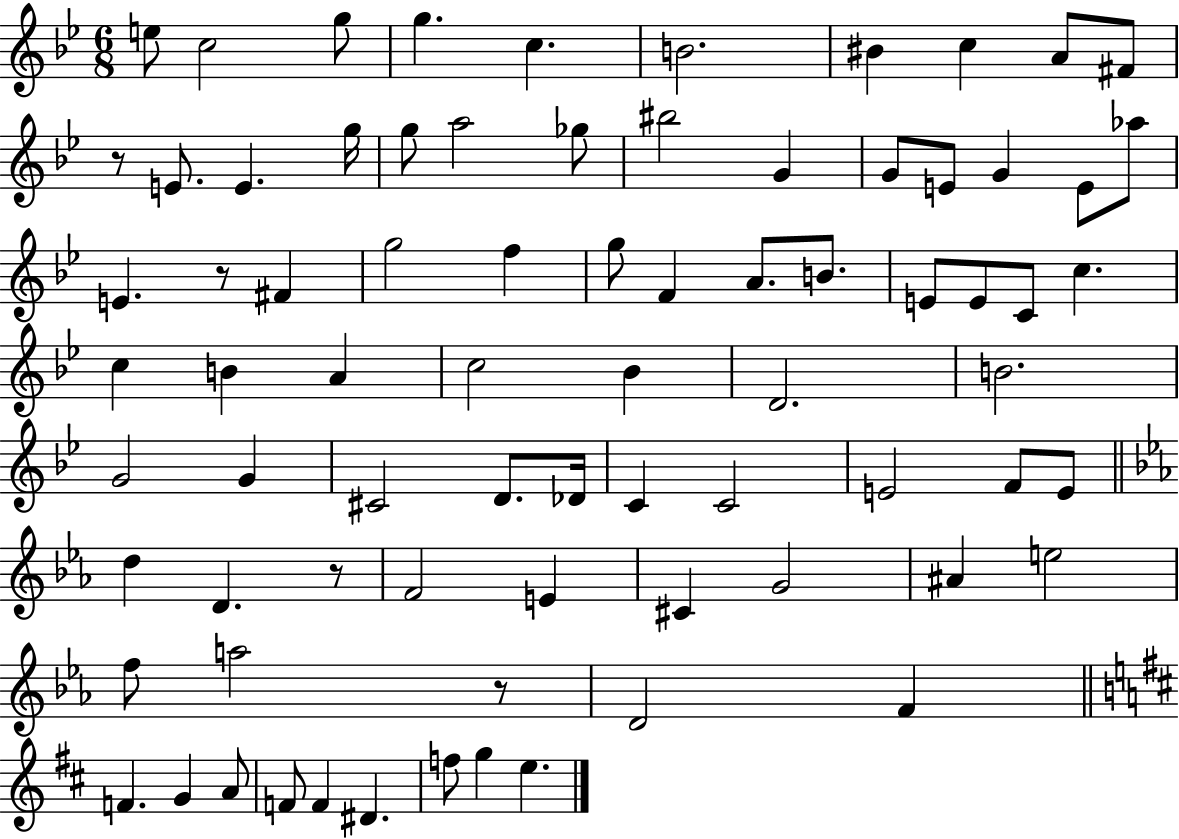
{
  \clef treble
  \numericTimeSignature
  \time 6/8
  \key bes \major
  e''8 c''2 g''8 | g''4. c''4. | b'2. | bis'4 c''4 a'8 fis'8 | \break r8 e'8. e'4. g''16 | g''8 a''2 ges''8 | bis''2 g'4 | g'8 e'8 g'4 e'8 aes''8 | \break e'4. r8 fis'4 | g''2 f''4 | g''8 f'4 a'8. b'8. | e'8 e'8 c'8 c''4. | \break c''4 b'4 a'4 | c''2 bes'4 | d'2. | b'2. | \break g'2 g'4 | cis'2 d'8. des'16 | c'4 c'2 | e'2 f'8 e'8 | \break \bar "||" \break \key ees \major d''4 d'4. r8 | f'2 e'4 | cis'4 g'2 | ais'4 e''2 | \break f''8 a''2 r8 | d'2 f'4 | \bar "||" \break \key d \major f'4. g'4 a'8 | f'8 f'4 dis'4. | f''8 g''4 e''4. | \bar "|."
}